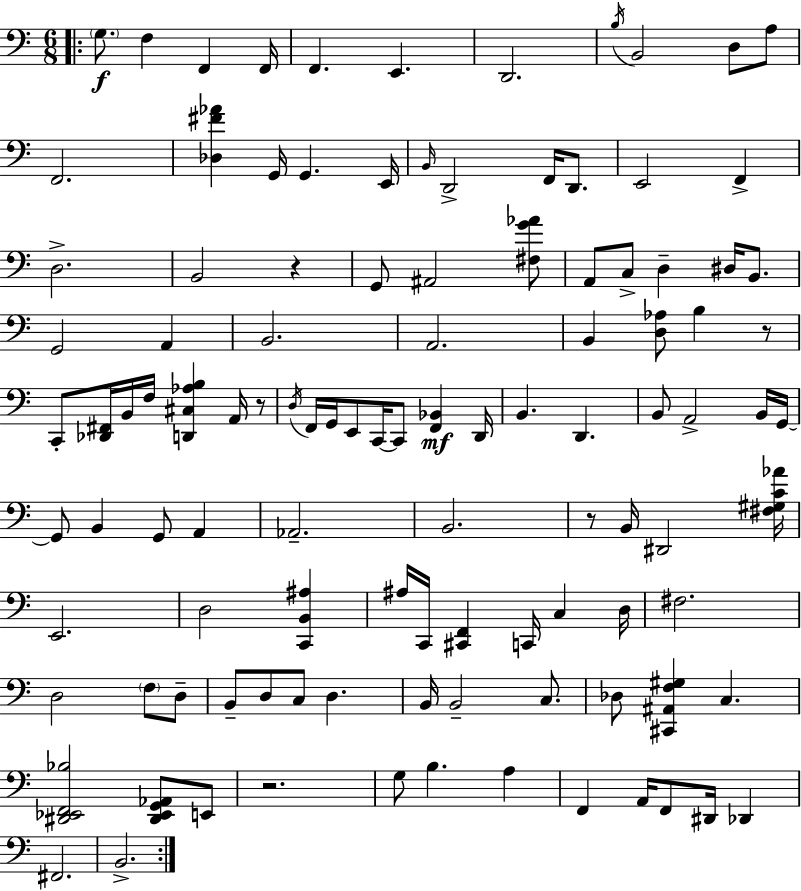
G3/e. F3/q F2/q F2/s F2/q. E2/q. D2/h. {B3/s} B2/h D3/e A3/e F2/h. [Db3,F#4,Ab4]/q G2/s G2/q. E2/s {B2/s} D2/h F2/s D2/e. E2/h F2/q D3/h. B2/h R/q G2/e A#2/h [F#3,G4,Ab4]/e A2/e C3/e D3/q D#3/s B2/e. G2/h A2/q B2/h. A2/h. B2/q [D3,Ab3]/e B3/q R/e C2/e [Db2,F#2]/s B2/s F3/s [D2,C#3,Ab3,B3]/q A2/s R/e {D3/s} F2/s G2/s E2/e C2/s C2/e [F2,Bb2]/q D2/s B2/q. D2/q. B2/e A2/h B2/s G2/s G2/e B2/q G2/e A2/q Ab2/h. B2/h. R/e B2/s D#2/h [F#3,G#3,C4,Ab4]/s E2/h. D3/h [C2,B2,A#3]/q A#3/s C2/s [C#2,F2]/q C2/s C3/q D3/s F#3/h. D3/h F3/e D3/e B2/e D3/e C3/e D3/q. B2/s B2/h C3/e. Db3/e [C#2,A#2,F3,G#3]/q C3/q. [D#2,Eb2,F2,Bb3]/h [D#2,Eb2,G2,Ab2]/e E2/e R/h. G3/e B3/q. A3/q F2/q A2/s F2/e D#2/s Db2/q F#2/h. B2/h.